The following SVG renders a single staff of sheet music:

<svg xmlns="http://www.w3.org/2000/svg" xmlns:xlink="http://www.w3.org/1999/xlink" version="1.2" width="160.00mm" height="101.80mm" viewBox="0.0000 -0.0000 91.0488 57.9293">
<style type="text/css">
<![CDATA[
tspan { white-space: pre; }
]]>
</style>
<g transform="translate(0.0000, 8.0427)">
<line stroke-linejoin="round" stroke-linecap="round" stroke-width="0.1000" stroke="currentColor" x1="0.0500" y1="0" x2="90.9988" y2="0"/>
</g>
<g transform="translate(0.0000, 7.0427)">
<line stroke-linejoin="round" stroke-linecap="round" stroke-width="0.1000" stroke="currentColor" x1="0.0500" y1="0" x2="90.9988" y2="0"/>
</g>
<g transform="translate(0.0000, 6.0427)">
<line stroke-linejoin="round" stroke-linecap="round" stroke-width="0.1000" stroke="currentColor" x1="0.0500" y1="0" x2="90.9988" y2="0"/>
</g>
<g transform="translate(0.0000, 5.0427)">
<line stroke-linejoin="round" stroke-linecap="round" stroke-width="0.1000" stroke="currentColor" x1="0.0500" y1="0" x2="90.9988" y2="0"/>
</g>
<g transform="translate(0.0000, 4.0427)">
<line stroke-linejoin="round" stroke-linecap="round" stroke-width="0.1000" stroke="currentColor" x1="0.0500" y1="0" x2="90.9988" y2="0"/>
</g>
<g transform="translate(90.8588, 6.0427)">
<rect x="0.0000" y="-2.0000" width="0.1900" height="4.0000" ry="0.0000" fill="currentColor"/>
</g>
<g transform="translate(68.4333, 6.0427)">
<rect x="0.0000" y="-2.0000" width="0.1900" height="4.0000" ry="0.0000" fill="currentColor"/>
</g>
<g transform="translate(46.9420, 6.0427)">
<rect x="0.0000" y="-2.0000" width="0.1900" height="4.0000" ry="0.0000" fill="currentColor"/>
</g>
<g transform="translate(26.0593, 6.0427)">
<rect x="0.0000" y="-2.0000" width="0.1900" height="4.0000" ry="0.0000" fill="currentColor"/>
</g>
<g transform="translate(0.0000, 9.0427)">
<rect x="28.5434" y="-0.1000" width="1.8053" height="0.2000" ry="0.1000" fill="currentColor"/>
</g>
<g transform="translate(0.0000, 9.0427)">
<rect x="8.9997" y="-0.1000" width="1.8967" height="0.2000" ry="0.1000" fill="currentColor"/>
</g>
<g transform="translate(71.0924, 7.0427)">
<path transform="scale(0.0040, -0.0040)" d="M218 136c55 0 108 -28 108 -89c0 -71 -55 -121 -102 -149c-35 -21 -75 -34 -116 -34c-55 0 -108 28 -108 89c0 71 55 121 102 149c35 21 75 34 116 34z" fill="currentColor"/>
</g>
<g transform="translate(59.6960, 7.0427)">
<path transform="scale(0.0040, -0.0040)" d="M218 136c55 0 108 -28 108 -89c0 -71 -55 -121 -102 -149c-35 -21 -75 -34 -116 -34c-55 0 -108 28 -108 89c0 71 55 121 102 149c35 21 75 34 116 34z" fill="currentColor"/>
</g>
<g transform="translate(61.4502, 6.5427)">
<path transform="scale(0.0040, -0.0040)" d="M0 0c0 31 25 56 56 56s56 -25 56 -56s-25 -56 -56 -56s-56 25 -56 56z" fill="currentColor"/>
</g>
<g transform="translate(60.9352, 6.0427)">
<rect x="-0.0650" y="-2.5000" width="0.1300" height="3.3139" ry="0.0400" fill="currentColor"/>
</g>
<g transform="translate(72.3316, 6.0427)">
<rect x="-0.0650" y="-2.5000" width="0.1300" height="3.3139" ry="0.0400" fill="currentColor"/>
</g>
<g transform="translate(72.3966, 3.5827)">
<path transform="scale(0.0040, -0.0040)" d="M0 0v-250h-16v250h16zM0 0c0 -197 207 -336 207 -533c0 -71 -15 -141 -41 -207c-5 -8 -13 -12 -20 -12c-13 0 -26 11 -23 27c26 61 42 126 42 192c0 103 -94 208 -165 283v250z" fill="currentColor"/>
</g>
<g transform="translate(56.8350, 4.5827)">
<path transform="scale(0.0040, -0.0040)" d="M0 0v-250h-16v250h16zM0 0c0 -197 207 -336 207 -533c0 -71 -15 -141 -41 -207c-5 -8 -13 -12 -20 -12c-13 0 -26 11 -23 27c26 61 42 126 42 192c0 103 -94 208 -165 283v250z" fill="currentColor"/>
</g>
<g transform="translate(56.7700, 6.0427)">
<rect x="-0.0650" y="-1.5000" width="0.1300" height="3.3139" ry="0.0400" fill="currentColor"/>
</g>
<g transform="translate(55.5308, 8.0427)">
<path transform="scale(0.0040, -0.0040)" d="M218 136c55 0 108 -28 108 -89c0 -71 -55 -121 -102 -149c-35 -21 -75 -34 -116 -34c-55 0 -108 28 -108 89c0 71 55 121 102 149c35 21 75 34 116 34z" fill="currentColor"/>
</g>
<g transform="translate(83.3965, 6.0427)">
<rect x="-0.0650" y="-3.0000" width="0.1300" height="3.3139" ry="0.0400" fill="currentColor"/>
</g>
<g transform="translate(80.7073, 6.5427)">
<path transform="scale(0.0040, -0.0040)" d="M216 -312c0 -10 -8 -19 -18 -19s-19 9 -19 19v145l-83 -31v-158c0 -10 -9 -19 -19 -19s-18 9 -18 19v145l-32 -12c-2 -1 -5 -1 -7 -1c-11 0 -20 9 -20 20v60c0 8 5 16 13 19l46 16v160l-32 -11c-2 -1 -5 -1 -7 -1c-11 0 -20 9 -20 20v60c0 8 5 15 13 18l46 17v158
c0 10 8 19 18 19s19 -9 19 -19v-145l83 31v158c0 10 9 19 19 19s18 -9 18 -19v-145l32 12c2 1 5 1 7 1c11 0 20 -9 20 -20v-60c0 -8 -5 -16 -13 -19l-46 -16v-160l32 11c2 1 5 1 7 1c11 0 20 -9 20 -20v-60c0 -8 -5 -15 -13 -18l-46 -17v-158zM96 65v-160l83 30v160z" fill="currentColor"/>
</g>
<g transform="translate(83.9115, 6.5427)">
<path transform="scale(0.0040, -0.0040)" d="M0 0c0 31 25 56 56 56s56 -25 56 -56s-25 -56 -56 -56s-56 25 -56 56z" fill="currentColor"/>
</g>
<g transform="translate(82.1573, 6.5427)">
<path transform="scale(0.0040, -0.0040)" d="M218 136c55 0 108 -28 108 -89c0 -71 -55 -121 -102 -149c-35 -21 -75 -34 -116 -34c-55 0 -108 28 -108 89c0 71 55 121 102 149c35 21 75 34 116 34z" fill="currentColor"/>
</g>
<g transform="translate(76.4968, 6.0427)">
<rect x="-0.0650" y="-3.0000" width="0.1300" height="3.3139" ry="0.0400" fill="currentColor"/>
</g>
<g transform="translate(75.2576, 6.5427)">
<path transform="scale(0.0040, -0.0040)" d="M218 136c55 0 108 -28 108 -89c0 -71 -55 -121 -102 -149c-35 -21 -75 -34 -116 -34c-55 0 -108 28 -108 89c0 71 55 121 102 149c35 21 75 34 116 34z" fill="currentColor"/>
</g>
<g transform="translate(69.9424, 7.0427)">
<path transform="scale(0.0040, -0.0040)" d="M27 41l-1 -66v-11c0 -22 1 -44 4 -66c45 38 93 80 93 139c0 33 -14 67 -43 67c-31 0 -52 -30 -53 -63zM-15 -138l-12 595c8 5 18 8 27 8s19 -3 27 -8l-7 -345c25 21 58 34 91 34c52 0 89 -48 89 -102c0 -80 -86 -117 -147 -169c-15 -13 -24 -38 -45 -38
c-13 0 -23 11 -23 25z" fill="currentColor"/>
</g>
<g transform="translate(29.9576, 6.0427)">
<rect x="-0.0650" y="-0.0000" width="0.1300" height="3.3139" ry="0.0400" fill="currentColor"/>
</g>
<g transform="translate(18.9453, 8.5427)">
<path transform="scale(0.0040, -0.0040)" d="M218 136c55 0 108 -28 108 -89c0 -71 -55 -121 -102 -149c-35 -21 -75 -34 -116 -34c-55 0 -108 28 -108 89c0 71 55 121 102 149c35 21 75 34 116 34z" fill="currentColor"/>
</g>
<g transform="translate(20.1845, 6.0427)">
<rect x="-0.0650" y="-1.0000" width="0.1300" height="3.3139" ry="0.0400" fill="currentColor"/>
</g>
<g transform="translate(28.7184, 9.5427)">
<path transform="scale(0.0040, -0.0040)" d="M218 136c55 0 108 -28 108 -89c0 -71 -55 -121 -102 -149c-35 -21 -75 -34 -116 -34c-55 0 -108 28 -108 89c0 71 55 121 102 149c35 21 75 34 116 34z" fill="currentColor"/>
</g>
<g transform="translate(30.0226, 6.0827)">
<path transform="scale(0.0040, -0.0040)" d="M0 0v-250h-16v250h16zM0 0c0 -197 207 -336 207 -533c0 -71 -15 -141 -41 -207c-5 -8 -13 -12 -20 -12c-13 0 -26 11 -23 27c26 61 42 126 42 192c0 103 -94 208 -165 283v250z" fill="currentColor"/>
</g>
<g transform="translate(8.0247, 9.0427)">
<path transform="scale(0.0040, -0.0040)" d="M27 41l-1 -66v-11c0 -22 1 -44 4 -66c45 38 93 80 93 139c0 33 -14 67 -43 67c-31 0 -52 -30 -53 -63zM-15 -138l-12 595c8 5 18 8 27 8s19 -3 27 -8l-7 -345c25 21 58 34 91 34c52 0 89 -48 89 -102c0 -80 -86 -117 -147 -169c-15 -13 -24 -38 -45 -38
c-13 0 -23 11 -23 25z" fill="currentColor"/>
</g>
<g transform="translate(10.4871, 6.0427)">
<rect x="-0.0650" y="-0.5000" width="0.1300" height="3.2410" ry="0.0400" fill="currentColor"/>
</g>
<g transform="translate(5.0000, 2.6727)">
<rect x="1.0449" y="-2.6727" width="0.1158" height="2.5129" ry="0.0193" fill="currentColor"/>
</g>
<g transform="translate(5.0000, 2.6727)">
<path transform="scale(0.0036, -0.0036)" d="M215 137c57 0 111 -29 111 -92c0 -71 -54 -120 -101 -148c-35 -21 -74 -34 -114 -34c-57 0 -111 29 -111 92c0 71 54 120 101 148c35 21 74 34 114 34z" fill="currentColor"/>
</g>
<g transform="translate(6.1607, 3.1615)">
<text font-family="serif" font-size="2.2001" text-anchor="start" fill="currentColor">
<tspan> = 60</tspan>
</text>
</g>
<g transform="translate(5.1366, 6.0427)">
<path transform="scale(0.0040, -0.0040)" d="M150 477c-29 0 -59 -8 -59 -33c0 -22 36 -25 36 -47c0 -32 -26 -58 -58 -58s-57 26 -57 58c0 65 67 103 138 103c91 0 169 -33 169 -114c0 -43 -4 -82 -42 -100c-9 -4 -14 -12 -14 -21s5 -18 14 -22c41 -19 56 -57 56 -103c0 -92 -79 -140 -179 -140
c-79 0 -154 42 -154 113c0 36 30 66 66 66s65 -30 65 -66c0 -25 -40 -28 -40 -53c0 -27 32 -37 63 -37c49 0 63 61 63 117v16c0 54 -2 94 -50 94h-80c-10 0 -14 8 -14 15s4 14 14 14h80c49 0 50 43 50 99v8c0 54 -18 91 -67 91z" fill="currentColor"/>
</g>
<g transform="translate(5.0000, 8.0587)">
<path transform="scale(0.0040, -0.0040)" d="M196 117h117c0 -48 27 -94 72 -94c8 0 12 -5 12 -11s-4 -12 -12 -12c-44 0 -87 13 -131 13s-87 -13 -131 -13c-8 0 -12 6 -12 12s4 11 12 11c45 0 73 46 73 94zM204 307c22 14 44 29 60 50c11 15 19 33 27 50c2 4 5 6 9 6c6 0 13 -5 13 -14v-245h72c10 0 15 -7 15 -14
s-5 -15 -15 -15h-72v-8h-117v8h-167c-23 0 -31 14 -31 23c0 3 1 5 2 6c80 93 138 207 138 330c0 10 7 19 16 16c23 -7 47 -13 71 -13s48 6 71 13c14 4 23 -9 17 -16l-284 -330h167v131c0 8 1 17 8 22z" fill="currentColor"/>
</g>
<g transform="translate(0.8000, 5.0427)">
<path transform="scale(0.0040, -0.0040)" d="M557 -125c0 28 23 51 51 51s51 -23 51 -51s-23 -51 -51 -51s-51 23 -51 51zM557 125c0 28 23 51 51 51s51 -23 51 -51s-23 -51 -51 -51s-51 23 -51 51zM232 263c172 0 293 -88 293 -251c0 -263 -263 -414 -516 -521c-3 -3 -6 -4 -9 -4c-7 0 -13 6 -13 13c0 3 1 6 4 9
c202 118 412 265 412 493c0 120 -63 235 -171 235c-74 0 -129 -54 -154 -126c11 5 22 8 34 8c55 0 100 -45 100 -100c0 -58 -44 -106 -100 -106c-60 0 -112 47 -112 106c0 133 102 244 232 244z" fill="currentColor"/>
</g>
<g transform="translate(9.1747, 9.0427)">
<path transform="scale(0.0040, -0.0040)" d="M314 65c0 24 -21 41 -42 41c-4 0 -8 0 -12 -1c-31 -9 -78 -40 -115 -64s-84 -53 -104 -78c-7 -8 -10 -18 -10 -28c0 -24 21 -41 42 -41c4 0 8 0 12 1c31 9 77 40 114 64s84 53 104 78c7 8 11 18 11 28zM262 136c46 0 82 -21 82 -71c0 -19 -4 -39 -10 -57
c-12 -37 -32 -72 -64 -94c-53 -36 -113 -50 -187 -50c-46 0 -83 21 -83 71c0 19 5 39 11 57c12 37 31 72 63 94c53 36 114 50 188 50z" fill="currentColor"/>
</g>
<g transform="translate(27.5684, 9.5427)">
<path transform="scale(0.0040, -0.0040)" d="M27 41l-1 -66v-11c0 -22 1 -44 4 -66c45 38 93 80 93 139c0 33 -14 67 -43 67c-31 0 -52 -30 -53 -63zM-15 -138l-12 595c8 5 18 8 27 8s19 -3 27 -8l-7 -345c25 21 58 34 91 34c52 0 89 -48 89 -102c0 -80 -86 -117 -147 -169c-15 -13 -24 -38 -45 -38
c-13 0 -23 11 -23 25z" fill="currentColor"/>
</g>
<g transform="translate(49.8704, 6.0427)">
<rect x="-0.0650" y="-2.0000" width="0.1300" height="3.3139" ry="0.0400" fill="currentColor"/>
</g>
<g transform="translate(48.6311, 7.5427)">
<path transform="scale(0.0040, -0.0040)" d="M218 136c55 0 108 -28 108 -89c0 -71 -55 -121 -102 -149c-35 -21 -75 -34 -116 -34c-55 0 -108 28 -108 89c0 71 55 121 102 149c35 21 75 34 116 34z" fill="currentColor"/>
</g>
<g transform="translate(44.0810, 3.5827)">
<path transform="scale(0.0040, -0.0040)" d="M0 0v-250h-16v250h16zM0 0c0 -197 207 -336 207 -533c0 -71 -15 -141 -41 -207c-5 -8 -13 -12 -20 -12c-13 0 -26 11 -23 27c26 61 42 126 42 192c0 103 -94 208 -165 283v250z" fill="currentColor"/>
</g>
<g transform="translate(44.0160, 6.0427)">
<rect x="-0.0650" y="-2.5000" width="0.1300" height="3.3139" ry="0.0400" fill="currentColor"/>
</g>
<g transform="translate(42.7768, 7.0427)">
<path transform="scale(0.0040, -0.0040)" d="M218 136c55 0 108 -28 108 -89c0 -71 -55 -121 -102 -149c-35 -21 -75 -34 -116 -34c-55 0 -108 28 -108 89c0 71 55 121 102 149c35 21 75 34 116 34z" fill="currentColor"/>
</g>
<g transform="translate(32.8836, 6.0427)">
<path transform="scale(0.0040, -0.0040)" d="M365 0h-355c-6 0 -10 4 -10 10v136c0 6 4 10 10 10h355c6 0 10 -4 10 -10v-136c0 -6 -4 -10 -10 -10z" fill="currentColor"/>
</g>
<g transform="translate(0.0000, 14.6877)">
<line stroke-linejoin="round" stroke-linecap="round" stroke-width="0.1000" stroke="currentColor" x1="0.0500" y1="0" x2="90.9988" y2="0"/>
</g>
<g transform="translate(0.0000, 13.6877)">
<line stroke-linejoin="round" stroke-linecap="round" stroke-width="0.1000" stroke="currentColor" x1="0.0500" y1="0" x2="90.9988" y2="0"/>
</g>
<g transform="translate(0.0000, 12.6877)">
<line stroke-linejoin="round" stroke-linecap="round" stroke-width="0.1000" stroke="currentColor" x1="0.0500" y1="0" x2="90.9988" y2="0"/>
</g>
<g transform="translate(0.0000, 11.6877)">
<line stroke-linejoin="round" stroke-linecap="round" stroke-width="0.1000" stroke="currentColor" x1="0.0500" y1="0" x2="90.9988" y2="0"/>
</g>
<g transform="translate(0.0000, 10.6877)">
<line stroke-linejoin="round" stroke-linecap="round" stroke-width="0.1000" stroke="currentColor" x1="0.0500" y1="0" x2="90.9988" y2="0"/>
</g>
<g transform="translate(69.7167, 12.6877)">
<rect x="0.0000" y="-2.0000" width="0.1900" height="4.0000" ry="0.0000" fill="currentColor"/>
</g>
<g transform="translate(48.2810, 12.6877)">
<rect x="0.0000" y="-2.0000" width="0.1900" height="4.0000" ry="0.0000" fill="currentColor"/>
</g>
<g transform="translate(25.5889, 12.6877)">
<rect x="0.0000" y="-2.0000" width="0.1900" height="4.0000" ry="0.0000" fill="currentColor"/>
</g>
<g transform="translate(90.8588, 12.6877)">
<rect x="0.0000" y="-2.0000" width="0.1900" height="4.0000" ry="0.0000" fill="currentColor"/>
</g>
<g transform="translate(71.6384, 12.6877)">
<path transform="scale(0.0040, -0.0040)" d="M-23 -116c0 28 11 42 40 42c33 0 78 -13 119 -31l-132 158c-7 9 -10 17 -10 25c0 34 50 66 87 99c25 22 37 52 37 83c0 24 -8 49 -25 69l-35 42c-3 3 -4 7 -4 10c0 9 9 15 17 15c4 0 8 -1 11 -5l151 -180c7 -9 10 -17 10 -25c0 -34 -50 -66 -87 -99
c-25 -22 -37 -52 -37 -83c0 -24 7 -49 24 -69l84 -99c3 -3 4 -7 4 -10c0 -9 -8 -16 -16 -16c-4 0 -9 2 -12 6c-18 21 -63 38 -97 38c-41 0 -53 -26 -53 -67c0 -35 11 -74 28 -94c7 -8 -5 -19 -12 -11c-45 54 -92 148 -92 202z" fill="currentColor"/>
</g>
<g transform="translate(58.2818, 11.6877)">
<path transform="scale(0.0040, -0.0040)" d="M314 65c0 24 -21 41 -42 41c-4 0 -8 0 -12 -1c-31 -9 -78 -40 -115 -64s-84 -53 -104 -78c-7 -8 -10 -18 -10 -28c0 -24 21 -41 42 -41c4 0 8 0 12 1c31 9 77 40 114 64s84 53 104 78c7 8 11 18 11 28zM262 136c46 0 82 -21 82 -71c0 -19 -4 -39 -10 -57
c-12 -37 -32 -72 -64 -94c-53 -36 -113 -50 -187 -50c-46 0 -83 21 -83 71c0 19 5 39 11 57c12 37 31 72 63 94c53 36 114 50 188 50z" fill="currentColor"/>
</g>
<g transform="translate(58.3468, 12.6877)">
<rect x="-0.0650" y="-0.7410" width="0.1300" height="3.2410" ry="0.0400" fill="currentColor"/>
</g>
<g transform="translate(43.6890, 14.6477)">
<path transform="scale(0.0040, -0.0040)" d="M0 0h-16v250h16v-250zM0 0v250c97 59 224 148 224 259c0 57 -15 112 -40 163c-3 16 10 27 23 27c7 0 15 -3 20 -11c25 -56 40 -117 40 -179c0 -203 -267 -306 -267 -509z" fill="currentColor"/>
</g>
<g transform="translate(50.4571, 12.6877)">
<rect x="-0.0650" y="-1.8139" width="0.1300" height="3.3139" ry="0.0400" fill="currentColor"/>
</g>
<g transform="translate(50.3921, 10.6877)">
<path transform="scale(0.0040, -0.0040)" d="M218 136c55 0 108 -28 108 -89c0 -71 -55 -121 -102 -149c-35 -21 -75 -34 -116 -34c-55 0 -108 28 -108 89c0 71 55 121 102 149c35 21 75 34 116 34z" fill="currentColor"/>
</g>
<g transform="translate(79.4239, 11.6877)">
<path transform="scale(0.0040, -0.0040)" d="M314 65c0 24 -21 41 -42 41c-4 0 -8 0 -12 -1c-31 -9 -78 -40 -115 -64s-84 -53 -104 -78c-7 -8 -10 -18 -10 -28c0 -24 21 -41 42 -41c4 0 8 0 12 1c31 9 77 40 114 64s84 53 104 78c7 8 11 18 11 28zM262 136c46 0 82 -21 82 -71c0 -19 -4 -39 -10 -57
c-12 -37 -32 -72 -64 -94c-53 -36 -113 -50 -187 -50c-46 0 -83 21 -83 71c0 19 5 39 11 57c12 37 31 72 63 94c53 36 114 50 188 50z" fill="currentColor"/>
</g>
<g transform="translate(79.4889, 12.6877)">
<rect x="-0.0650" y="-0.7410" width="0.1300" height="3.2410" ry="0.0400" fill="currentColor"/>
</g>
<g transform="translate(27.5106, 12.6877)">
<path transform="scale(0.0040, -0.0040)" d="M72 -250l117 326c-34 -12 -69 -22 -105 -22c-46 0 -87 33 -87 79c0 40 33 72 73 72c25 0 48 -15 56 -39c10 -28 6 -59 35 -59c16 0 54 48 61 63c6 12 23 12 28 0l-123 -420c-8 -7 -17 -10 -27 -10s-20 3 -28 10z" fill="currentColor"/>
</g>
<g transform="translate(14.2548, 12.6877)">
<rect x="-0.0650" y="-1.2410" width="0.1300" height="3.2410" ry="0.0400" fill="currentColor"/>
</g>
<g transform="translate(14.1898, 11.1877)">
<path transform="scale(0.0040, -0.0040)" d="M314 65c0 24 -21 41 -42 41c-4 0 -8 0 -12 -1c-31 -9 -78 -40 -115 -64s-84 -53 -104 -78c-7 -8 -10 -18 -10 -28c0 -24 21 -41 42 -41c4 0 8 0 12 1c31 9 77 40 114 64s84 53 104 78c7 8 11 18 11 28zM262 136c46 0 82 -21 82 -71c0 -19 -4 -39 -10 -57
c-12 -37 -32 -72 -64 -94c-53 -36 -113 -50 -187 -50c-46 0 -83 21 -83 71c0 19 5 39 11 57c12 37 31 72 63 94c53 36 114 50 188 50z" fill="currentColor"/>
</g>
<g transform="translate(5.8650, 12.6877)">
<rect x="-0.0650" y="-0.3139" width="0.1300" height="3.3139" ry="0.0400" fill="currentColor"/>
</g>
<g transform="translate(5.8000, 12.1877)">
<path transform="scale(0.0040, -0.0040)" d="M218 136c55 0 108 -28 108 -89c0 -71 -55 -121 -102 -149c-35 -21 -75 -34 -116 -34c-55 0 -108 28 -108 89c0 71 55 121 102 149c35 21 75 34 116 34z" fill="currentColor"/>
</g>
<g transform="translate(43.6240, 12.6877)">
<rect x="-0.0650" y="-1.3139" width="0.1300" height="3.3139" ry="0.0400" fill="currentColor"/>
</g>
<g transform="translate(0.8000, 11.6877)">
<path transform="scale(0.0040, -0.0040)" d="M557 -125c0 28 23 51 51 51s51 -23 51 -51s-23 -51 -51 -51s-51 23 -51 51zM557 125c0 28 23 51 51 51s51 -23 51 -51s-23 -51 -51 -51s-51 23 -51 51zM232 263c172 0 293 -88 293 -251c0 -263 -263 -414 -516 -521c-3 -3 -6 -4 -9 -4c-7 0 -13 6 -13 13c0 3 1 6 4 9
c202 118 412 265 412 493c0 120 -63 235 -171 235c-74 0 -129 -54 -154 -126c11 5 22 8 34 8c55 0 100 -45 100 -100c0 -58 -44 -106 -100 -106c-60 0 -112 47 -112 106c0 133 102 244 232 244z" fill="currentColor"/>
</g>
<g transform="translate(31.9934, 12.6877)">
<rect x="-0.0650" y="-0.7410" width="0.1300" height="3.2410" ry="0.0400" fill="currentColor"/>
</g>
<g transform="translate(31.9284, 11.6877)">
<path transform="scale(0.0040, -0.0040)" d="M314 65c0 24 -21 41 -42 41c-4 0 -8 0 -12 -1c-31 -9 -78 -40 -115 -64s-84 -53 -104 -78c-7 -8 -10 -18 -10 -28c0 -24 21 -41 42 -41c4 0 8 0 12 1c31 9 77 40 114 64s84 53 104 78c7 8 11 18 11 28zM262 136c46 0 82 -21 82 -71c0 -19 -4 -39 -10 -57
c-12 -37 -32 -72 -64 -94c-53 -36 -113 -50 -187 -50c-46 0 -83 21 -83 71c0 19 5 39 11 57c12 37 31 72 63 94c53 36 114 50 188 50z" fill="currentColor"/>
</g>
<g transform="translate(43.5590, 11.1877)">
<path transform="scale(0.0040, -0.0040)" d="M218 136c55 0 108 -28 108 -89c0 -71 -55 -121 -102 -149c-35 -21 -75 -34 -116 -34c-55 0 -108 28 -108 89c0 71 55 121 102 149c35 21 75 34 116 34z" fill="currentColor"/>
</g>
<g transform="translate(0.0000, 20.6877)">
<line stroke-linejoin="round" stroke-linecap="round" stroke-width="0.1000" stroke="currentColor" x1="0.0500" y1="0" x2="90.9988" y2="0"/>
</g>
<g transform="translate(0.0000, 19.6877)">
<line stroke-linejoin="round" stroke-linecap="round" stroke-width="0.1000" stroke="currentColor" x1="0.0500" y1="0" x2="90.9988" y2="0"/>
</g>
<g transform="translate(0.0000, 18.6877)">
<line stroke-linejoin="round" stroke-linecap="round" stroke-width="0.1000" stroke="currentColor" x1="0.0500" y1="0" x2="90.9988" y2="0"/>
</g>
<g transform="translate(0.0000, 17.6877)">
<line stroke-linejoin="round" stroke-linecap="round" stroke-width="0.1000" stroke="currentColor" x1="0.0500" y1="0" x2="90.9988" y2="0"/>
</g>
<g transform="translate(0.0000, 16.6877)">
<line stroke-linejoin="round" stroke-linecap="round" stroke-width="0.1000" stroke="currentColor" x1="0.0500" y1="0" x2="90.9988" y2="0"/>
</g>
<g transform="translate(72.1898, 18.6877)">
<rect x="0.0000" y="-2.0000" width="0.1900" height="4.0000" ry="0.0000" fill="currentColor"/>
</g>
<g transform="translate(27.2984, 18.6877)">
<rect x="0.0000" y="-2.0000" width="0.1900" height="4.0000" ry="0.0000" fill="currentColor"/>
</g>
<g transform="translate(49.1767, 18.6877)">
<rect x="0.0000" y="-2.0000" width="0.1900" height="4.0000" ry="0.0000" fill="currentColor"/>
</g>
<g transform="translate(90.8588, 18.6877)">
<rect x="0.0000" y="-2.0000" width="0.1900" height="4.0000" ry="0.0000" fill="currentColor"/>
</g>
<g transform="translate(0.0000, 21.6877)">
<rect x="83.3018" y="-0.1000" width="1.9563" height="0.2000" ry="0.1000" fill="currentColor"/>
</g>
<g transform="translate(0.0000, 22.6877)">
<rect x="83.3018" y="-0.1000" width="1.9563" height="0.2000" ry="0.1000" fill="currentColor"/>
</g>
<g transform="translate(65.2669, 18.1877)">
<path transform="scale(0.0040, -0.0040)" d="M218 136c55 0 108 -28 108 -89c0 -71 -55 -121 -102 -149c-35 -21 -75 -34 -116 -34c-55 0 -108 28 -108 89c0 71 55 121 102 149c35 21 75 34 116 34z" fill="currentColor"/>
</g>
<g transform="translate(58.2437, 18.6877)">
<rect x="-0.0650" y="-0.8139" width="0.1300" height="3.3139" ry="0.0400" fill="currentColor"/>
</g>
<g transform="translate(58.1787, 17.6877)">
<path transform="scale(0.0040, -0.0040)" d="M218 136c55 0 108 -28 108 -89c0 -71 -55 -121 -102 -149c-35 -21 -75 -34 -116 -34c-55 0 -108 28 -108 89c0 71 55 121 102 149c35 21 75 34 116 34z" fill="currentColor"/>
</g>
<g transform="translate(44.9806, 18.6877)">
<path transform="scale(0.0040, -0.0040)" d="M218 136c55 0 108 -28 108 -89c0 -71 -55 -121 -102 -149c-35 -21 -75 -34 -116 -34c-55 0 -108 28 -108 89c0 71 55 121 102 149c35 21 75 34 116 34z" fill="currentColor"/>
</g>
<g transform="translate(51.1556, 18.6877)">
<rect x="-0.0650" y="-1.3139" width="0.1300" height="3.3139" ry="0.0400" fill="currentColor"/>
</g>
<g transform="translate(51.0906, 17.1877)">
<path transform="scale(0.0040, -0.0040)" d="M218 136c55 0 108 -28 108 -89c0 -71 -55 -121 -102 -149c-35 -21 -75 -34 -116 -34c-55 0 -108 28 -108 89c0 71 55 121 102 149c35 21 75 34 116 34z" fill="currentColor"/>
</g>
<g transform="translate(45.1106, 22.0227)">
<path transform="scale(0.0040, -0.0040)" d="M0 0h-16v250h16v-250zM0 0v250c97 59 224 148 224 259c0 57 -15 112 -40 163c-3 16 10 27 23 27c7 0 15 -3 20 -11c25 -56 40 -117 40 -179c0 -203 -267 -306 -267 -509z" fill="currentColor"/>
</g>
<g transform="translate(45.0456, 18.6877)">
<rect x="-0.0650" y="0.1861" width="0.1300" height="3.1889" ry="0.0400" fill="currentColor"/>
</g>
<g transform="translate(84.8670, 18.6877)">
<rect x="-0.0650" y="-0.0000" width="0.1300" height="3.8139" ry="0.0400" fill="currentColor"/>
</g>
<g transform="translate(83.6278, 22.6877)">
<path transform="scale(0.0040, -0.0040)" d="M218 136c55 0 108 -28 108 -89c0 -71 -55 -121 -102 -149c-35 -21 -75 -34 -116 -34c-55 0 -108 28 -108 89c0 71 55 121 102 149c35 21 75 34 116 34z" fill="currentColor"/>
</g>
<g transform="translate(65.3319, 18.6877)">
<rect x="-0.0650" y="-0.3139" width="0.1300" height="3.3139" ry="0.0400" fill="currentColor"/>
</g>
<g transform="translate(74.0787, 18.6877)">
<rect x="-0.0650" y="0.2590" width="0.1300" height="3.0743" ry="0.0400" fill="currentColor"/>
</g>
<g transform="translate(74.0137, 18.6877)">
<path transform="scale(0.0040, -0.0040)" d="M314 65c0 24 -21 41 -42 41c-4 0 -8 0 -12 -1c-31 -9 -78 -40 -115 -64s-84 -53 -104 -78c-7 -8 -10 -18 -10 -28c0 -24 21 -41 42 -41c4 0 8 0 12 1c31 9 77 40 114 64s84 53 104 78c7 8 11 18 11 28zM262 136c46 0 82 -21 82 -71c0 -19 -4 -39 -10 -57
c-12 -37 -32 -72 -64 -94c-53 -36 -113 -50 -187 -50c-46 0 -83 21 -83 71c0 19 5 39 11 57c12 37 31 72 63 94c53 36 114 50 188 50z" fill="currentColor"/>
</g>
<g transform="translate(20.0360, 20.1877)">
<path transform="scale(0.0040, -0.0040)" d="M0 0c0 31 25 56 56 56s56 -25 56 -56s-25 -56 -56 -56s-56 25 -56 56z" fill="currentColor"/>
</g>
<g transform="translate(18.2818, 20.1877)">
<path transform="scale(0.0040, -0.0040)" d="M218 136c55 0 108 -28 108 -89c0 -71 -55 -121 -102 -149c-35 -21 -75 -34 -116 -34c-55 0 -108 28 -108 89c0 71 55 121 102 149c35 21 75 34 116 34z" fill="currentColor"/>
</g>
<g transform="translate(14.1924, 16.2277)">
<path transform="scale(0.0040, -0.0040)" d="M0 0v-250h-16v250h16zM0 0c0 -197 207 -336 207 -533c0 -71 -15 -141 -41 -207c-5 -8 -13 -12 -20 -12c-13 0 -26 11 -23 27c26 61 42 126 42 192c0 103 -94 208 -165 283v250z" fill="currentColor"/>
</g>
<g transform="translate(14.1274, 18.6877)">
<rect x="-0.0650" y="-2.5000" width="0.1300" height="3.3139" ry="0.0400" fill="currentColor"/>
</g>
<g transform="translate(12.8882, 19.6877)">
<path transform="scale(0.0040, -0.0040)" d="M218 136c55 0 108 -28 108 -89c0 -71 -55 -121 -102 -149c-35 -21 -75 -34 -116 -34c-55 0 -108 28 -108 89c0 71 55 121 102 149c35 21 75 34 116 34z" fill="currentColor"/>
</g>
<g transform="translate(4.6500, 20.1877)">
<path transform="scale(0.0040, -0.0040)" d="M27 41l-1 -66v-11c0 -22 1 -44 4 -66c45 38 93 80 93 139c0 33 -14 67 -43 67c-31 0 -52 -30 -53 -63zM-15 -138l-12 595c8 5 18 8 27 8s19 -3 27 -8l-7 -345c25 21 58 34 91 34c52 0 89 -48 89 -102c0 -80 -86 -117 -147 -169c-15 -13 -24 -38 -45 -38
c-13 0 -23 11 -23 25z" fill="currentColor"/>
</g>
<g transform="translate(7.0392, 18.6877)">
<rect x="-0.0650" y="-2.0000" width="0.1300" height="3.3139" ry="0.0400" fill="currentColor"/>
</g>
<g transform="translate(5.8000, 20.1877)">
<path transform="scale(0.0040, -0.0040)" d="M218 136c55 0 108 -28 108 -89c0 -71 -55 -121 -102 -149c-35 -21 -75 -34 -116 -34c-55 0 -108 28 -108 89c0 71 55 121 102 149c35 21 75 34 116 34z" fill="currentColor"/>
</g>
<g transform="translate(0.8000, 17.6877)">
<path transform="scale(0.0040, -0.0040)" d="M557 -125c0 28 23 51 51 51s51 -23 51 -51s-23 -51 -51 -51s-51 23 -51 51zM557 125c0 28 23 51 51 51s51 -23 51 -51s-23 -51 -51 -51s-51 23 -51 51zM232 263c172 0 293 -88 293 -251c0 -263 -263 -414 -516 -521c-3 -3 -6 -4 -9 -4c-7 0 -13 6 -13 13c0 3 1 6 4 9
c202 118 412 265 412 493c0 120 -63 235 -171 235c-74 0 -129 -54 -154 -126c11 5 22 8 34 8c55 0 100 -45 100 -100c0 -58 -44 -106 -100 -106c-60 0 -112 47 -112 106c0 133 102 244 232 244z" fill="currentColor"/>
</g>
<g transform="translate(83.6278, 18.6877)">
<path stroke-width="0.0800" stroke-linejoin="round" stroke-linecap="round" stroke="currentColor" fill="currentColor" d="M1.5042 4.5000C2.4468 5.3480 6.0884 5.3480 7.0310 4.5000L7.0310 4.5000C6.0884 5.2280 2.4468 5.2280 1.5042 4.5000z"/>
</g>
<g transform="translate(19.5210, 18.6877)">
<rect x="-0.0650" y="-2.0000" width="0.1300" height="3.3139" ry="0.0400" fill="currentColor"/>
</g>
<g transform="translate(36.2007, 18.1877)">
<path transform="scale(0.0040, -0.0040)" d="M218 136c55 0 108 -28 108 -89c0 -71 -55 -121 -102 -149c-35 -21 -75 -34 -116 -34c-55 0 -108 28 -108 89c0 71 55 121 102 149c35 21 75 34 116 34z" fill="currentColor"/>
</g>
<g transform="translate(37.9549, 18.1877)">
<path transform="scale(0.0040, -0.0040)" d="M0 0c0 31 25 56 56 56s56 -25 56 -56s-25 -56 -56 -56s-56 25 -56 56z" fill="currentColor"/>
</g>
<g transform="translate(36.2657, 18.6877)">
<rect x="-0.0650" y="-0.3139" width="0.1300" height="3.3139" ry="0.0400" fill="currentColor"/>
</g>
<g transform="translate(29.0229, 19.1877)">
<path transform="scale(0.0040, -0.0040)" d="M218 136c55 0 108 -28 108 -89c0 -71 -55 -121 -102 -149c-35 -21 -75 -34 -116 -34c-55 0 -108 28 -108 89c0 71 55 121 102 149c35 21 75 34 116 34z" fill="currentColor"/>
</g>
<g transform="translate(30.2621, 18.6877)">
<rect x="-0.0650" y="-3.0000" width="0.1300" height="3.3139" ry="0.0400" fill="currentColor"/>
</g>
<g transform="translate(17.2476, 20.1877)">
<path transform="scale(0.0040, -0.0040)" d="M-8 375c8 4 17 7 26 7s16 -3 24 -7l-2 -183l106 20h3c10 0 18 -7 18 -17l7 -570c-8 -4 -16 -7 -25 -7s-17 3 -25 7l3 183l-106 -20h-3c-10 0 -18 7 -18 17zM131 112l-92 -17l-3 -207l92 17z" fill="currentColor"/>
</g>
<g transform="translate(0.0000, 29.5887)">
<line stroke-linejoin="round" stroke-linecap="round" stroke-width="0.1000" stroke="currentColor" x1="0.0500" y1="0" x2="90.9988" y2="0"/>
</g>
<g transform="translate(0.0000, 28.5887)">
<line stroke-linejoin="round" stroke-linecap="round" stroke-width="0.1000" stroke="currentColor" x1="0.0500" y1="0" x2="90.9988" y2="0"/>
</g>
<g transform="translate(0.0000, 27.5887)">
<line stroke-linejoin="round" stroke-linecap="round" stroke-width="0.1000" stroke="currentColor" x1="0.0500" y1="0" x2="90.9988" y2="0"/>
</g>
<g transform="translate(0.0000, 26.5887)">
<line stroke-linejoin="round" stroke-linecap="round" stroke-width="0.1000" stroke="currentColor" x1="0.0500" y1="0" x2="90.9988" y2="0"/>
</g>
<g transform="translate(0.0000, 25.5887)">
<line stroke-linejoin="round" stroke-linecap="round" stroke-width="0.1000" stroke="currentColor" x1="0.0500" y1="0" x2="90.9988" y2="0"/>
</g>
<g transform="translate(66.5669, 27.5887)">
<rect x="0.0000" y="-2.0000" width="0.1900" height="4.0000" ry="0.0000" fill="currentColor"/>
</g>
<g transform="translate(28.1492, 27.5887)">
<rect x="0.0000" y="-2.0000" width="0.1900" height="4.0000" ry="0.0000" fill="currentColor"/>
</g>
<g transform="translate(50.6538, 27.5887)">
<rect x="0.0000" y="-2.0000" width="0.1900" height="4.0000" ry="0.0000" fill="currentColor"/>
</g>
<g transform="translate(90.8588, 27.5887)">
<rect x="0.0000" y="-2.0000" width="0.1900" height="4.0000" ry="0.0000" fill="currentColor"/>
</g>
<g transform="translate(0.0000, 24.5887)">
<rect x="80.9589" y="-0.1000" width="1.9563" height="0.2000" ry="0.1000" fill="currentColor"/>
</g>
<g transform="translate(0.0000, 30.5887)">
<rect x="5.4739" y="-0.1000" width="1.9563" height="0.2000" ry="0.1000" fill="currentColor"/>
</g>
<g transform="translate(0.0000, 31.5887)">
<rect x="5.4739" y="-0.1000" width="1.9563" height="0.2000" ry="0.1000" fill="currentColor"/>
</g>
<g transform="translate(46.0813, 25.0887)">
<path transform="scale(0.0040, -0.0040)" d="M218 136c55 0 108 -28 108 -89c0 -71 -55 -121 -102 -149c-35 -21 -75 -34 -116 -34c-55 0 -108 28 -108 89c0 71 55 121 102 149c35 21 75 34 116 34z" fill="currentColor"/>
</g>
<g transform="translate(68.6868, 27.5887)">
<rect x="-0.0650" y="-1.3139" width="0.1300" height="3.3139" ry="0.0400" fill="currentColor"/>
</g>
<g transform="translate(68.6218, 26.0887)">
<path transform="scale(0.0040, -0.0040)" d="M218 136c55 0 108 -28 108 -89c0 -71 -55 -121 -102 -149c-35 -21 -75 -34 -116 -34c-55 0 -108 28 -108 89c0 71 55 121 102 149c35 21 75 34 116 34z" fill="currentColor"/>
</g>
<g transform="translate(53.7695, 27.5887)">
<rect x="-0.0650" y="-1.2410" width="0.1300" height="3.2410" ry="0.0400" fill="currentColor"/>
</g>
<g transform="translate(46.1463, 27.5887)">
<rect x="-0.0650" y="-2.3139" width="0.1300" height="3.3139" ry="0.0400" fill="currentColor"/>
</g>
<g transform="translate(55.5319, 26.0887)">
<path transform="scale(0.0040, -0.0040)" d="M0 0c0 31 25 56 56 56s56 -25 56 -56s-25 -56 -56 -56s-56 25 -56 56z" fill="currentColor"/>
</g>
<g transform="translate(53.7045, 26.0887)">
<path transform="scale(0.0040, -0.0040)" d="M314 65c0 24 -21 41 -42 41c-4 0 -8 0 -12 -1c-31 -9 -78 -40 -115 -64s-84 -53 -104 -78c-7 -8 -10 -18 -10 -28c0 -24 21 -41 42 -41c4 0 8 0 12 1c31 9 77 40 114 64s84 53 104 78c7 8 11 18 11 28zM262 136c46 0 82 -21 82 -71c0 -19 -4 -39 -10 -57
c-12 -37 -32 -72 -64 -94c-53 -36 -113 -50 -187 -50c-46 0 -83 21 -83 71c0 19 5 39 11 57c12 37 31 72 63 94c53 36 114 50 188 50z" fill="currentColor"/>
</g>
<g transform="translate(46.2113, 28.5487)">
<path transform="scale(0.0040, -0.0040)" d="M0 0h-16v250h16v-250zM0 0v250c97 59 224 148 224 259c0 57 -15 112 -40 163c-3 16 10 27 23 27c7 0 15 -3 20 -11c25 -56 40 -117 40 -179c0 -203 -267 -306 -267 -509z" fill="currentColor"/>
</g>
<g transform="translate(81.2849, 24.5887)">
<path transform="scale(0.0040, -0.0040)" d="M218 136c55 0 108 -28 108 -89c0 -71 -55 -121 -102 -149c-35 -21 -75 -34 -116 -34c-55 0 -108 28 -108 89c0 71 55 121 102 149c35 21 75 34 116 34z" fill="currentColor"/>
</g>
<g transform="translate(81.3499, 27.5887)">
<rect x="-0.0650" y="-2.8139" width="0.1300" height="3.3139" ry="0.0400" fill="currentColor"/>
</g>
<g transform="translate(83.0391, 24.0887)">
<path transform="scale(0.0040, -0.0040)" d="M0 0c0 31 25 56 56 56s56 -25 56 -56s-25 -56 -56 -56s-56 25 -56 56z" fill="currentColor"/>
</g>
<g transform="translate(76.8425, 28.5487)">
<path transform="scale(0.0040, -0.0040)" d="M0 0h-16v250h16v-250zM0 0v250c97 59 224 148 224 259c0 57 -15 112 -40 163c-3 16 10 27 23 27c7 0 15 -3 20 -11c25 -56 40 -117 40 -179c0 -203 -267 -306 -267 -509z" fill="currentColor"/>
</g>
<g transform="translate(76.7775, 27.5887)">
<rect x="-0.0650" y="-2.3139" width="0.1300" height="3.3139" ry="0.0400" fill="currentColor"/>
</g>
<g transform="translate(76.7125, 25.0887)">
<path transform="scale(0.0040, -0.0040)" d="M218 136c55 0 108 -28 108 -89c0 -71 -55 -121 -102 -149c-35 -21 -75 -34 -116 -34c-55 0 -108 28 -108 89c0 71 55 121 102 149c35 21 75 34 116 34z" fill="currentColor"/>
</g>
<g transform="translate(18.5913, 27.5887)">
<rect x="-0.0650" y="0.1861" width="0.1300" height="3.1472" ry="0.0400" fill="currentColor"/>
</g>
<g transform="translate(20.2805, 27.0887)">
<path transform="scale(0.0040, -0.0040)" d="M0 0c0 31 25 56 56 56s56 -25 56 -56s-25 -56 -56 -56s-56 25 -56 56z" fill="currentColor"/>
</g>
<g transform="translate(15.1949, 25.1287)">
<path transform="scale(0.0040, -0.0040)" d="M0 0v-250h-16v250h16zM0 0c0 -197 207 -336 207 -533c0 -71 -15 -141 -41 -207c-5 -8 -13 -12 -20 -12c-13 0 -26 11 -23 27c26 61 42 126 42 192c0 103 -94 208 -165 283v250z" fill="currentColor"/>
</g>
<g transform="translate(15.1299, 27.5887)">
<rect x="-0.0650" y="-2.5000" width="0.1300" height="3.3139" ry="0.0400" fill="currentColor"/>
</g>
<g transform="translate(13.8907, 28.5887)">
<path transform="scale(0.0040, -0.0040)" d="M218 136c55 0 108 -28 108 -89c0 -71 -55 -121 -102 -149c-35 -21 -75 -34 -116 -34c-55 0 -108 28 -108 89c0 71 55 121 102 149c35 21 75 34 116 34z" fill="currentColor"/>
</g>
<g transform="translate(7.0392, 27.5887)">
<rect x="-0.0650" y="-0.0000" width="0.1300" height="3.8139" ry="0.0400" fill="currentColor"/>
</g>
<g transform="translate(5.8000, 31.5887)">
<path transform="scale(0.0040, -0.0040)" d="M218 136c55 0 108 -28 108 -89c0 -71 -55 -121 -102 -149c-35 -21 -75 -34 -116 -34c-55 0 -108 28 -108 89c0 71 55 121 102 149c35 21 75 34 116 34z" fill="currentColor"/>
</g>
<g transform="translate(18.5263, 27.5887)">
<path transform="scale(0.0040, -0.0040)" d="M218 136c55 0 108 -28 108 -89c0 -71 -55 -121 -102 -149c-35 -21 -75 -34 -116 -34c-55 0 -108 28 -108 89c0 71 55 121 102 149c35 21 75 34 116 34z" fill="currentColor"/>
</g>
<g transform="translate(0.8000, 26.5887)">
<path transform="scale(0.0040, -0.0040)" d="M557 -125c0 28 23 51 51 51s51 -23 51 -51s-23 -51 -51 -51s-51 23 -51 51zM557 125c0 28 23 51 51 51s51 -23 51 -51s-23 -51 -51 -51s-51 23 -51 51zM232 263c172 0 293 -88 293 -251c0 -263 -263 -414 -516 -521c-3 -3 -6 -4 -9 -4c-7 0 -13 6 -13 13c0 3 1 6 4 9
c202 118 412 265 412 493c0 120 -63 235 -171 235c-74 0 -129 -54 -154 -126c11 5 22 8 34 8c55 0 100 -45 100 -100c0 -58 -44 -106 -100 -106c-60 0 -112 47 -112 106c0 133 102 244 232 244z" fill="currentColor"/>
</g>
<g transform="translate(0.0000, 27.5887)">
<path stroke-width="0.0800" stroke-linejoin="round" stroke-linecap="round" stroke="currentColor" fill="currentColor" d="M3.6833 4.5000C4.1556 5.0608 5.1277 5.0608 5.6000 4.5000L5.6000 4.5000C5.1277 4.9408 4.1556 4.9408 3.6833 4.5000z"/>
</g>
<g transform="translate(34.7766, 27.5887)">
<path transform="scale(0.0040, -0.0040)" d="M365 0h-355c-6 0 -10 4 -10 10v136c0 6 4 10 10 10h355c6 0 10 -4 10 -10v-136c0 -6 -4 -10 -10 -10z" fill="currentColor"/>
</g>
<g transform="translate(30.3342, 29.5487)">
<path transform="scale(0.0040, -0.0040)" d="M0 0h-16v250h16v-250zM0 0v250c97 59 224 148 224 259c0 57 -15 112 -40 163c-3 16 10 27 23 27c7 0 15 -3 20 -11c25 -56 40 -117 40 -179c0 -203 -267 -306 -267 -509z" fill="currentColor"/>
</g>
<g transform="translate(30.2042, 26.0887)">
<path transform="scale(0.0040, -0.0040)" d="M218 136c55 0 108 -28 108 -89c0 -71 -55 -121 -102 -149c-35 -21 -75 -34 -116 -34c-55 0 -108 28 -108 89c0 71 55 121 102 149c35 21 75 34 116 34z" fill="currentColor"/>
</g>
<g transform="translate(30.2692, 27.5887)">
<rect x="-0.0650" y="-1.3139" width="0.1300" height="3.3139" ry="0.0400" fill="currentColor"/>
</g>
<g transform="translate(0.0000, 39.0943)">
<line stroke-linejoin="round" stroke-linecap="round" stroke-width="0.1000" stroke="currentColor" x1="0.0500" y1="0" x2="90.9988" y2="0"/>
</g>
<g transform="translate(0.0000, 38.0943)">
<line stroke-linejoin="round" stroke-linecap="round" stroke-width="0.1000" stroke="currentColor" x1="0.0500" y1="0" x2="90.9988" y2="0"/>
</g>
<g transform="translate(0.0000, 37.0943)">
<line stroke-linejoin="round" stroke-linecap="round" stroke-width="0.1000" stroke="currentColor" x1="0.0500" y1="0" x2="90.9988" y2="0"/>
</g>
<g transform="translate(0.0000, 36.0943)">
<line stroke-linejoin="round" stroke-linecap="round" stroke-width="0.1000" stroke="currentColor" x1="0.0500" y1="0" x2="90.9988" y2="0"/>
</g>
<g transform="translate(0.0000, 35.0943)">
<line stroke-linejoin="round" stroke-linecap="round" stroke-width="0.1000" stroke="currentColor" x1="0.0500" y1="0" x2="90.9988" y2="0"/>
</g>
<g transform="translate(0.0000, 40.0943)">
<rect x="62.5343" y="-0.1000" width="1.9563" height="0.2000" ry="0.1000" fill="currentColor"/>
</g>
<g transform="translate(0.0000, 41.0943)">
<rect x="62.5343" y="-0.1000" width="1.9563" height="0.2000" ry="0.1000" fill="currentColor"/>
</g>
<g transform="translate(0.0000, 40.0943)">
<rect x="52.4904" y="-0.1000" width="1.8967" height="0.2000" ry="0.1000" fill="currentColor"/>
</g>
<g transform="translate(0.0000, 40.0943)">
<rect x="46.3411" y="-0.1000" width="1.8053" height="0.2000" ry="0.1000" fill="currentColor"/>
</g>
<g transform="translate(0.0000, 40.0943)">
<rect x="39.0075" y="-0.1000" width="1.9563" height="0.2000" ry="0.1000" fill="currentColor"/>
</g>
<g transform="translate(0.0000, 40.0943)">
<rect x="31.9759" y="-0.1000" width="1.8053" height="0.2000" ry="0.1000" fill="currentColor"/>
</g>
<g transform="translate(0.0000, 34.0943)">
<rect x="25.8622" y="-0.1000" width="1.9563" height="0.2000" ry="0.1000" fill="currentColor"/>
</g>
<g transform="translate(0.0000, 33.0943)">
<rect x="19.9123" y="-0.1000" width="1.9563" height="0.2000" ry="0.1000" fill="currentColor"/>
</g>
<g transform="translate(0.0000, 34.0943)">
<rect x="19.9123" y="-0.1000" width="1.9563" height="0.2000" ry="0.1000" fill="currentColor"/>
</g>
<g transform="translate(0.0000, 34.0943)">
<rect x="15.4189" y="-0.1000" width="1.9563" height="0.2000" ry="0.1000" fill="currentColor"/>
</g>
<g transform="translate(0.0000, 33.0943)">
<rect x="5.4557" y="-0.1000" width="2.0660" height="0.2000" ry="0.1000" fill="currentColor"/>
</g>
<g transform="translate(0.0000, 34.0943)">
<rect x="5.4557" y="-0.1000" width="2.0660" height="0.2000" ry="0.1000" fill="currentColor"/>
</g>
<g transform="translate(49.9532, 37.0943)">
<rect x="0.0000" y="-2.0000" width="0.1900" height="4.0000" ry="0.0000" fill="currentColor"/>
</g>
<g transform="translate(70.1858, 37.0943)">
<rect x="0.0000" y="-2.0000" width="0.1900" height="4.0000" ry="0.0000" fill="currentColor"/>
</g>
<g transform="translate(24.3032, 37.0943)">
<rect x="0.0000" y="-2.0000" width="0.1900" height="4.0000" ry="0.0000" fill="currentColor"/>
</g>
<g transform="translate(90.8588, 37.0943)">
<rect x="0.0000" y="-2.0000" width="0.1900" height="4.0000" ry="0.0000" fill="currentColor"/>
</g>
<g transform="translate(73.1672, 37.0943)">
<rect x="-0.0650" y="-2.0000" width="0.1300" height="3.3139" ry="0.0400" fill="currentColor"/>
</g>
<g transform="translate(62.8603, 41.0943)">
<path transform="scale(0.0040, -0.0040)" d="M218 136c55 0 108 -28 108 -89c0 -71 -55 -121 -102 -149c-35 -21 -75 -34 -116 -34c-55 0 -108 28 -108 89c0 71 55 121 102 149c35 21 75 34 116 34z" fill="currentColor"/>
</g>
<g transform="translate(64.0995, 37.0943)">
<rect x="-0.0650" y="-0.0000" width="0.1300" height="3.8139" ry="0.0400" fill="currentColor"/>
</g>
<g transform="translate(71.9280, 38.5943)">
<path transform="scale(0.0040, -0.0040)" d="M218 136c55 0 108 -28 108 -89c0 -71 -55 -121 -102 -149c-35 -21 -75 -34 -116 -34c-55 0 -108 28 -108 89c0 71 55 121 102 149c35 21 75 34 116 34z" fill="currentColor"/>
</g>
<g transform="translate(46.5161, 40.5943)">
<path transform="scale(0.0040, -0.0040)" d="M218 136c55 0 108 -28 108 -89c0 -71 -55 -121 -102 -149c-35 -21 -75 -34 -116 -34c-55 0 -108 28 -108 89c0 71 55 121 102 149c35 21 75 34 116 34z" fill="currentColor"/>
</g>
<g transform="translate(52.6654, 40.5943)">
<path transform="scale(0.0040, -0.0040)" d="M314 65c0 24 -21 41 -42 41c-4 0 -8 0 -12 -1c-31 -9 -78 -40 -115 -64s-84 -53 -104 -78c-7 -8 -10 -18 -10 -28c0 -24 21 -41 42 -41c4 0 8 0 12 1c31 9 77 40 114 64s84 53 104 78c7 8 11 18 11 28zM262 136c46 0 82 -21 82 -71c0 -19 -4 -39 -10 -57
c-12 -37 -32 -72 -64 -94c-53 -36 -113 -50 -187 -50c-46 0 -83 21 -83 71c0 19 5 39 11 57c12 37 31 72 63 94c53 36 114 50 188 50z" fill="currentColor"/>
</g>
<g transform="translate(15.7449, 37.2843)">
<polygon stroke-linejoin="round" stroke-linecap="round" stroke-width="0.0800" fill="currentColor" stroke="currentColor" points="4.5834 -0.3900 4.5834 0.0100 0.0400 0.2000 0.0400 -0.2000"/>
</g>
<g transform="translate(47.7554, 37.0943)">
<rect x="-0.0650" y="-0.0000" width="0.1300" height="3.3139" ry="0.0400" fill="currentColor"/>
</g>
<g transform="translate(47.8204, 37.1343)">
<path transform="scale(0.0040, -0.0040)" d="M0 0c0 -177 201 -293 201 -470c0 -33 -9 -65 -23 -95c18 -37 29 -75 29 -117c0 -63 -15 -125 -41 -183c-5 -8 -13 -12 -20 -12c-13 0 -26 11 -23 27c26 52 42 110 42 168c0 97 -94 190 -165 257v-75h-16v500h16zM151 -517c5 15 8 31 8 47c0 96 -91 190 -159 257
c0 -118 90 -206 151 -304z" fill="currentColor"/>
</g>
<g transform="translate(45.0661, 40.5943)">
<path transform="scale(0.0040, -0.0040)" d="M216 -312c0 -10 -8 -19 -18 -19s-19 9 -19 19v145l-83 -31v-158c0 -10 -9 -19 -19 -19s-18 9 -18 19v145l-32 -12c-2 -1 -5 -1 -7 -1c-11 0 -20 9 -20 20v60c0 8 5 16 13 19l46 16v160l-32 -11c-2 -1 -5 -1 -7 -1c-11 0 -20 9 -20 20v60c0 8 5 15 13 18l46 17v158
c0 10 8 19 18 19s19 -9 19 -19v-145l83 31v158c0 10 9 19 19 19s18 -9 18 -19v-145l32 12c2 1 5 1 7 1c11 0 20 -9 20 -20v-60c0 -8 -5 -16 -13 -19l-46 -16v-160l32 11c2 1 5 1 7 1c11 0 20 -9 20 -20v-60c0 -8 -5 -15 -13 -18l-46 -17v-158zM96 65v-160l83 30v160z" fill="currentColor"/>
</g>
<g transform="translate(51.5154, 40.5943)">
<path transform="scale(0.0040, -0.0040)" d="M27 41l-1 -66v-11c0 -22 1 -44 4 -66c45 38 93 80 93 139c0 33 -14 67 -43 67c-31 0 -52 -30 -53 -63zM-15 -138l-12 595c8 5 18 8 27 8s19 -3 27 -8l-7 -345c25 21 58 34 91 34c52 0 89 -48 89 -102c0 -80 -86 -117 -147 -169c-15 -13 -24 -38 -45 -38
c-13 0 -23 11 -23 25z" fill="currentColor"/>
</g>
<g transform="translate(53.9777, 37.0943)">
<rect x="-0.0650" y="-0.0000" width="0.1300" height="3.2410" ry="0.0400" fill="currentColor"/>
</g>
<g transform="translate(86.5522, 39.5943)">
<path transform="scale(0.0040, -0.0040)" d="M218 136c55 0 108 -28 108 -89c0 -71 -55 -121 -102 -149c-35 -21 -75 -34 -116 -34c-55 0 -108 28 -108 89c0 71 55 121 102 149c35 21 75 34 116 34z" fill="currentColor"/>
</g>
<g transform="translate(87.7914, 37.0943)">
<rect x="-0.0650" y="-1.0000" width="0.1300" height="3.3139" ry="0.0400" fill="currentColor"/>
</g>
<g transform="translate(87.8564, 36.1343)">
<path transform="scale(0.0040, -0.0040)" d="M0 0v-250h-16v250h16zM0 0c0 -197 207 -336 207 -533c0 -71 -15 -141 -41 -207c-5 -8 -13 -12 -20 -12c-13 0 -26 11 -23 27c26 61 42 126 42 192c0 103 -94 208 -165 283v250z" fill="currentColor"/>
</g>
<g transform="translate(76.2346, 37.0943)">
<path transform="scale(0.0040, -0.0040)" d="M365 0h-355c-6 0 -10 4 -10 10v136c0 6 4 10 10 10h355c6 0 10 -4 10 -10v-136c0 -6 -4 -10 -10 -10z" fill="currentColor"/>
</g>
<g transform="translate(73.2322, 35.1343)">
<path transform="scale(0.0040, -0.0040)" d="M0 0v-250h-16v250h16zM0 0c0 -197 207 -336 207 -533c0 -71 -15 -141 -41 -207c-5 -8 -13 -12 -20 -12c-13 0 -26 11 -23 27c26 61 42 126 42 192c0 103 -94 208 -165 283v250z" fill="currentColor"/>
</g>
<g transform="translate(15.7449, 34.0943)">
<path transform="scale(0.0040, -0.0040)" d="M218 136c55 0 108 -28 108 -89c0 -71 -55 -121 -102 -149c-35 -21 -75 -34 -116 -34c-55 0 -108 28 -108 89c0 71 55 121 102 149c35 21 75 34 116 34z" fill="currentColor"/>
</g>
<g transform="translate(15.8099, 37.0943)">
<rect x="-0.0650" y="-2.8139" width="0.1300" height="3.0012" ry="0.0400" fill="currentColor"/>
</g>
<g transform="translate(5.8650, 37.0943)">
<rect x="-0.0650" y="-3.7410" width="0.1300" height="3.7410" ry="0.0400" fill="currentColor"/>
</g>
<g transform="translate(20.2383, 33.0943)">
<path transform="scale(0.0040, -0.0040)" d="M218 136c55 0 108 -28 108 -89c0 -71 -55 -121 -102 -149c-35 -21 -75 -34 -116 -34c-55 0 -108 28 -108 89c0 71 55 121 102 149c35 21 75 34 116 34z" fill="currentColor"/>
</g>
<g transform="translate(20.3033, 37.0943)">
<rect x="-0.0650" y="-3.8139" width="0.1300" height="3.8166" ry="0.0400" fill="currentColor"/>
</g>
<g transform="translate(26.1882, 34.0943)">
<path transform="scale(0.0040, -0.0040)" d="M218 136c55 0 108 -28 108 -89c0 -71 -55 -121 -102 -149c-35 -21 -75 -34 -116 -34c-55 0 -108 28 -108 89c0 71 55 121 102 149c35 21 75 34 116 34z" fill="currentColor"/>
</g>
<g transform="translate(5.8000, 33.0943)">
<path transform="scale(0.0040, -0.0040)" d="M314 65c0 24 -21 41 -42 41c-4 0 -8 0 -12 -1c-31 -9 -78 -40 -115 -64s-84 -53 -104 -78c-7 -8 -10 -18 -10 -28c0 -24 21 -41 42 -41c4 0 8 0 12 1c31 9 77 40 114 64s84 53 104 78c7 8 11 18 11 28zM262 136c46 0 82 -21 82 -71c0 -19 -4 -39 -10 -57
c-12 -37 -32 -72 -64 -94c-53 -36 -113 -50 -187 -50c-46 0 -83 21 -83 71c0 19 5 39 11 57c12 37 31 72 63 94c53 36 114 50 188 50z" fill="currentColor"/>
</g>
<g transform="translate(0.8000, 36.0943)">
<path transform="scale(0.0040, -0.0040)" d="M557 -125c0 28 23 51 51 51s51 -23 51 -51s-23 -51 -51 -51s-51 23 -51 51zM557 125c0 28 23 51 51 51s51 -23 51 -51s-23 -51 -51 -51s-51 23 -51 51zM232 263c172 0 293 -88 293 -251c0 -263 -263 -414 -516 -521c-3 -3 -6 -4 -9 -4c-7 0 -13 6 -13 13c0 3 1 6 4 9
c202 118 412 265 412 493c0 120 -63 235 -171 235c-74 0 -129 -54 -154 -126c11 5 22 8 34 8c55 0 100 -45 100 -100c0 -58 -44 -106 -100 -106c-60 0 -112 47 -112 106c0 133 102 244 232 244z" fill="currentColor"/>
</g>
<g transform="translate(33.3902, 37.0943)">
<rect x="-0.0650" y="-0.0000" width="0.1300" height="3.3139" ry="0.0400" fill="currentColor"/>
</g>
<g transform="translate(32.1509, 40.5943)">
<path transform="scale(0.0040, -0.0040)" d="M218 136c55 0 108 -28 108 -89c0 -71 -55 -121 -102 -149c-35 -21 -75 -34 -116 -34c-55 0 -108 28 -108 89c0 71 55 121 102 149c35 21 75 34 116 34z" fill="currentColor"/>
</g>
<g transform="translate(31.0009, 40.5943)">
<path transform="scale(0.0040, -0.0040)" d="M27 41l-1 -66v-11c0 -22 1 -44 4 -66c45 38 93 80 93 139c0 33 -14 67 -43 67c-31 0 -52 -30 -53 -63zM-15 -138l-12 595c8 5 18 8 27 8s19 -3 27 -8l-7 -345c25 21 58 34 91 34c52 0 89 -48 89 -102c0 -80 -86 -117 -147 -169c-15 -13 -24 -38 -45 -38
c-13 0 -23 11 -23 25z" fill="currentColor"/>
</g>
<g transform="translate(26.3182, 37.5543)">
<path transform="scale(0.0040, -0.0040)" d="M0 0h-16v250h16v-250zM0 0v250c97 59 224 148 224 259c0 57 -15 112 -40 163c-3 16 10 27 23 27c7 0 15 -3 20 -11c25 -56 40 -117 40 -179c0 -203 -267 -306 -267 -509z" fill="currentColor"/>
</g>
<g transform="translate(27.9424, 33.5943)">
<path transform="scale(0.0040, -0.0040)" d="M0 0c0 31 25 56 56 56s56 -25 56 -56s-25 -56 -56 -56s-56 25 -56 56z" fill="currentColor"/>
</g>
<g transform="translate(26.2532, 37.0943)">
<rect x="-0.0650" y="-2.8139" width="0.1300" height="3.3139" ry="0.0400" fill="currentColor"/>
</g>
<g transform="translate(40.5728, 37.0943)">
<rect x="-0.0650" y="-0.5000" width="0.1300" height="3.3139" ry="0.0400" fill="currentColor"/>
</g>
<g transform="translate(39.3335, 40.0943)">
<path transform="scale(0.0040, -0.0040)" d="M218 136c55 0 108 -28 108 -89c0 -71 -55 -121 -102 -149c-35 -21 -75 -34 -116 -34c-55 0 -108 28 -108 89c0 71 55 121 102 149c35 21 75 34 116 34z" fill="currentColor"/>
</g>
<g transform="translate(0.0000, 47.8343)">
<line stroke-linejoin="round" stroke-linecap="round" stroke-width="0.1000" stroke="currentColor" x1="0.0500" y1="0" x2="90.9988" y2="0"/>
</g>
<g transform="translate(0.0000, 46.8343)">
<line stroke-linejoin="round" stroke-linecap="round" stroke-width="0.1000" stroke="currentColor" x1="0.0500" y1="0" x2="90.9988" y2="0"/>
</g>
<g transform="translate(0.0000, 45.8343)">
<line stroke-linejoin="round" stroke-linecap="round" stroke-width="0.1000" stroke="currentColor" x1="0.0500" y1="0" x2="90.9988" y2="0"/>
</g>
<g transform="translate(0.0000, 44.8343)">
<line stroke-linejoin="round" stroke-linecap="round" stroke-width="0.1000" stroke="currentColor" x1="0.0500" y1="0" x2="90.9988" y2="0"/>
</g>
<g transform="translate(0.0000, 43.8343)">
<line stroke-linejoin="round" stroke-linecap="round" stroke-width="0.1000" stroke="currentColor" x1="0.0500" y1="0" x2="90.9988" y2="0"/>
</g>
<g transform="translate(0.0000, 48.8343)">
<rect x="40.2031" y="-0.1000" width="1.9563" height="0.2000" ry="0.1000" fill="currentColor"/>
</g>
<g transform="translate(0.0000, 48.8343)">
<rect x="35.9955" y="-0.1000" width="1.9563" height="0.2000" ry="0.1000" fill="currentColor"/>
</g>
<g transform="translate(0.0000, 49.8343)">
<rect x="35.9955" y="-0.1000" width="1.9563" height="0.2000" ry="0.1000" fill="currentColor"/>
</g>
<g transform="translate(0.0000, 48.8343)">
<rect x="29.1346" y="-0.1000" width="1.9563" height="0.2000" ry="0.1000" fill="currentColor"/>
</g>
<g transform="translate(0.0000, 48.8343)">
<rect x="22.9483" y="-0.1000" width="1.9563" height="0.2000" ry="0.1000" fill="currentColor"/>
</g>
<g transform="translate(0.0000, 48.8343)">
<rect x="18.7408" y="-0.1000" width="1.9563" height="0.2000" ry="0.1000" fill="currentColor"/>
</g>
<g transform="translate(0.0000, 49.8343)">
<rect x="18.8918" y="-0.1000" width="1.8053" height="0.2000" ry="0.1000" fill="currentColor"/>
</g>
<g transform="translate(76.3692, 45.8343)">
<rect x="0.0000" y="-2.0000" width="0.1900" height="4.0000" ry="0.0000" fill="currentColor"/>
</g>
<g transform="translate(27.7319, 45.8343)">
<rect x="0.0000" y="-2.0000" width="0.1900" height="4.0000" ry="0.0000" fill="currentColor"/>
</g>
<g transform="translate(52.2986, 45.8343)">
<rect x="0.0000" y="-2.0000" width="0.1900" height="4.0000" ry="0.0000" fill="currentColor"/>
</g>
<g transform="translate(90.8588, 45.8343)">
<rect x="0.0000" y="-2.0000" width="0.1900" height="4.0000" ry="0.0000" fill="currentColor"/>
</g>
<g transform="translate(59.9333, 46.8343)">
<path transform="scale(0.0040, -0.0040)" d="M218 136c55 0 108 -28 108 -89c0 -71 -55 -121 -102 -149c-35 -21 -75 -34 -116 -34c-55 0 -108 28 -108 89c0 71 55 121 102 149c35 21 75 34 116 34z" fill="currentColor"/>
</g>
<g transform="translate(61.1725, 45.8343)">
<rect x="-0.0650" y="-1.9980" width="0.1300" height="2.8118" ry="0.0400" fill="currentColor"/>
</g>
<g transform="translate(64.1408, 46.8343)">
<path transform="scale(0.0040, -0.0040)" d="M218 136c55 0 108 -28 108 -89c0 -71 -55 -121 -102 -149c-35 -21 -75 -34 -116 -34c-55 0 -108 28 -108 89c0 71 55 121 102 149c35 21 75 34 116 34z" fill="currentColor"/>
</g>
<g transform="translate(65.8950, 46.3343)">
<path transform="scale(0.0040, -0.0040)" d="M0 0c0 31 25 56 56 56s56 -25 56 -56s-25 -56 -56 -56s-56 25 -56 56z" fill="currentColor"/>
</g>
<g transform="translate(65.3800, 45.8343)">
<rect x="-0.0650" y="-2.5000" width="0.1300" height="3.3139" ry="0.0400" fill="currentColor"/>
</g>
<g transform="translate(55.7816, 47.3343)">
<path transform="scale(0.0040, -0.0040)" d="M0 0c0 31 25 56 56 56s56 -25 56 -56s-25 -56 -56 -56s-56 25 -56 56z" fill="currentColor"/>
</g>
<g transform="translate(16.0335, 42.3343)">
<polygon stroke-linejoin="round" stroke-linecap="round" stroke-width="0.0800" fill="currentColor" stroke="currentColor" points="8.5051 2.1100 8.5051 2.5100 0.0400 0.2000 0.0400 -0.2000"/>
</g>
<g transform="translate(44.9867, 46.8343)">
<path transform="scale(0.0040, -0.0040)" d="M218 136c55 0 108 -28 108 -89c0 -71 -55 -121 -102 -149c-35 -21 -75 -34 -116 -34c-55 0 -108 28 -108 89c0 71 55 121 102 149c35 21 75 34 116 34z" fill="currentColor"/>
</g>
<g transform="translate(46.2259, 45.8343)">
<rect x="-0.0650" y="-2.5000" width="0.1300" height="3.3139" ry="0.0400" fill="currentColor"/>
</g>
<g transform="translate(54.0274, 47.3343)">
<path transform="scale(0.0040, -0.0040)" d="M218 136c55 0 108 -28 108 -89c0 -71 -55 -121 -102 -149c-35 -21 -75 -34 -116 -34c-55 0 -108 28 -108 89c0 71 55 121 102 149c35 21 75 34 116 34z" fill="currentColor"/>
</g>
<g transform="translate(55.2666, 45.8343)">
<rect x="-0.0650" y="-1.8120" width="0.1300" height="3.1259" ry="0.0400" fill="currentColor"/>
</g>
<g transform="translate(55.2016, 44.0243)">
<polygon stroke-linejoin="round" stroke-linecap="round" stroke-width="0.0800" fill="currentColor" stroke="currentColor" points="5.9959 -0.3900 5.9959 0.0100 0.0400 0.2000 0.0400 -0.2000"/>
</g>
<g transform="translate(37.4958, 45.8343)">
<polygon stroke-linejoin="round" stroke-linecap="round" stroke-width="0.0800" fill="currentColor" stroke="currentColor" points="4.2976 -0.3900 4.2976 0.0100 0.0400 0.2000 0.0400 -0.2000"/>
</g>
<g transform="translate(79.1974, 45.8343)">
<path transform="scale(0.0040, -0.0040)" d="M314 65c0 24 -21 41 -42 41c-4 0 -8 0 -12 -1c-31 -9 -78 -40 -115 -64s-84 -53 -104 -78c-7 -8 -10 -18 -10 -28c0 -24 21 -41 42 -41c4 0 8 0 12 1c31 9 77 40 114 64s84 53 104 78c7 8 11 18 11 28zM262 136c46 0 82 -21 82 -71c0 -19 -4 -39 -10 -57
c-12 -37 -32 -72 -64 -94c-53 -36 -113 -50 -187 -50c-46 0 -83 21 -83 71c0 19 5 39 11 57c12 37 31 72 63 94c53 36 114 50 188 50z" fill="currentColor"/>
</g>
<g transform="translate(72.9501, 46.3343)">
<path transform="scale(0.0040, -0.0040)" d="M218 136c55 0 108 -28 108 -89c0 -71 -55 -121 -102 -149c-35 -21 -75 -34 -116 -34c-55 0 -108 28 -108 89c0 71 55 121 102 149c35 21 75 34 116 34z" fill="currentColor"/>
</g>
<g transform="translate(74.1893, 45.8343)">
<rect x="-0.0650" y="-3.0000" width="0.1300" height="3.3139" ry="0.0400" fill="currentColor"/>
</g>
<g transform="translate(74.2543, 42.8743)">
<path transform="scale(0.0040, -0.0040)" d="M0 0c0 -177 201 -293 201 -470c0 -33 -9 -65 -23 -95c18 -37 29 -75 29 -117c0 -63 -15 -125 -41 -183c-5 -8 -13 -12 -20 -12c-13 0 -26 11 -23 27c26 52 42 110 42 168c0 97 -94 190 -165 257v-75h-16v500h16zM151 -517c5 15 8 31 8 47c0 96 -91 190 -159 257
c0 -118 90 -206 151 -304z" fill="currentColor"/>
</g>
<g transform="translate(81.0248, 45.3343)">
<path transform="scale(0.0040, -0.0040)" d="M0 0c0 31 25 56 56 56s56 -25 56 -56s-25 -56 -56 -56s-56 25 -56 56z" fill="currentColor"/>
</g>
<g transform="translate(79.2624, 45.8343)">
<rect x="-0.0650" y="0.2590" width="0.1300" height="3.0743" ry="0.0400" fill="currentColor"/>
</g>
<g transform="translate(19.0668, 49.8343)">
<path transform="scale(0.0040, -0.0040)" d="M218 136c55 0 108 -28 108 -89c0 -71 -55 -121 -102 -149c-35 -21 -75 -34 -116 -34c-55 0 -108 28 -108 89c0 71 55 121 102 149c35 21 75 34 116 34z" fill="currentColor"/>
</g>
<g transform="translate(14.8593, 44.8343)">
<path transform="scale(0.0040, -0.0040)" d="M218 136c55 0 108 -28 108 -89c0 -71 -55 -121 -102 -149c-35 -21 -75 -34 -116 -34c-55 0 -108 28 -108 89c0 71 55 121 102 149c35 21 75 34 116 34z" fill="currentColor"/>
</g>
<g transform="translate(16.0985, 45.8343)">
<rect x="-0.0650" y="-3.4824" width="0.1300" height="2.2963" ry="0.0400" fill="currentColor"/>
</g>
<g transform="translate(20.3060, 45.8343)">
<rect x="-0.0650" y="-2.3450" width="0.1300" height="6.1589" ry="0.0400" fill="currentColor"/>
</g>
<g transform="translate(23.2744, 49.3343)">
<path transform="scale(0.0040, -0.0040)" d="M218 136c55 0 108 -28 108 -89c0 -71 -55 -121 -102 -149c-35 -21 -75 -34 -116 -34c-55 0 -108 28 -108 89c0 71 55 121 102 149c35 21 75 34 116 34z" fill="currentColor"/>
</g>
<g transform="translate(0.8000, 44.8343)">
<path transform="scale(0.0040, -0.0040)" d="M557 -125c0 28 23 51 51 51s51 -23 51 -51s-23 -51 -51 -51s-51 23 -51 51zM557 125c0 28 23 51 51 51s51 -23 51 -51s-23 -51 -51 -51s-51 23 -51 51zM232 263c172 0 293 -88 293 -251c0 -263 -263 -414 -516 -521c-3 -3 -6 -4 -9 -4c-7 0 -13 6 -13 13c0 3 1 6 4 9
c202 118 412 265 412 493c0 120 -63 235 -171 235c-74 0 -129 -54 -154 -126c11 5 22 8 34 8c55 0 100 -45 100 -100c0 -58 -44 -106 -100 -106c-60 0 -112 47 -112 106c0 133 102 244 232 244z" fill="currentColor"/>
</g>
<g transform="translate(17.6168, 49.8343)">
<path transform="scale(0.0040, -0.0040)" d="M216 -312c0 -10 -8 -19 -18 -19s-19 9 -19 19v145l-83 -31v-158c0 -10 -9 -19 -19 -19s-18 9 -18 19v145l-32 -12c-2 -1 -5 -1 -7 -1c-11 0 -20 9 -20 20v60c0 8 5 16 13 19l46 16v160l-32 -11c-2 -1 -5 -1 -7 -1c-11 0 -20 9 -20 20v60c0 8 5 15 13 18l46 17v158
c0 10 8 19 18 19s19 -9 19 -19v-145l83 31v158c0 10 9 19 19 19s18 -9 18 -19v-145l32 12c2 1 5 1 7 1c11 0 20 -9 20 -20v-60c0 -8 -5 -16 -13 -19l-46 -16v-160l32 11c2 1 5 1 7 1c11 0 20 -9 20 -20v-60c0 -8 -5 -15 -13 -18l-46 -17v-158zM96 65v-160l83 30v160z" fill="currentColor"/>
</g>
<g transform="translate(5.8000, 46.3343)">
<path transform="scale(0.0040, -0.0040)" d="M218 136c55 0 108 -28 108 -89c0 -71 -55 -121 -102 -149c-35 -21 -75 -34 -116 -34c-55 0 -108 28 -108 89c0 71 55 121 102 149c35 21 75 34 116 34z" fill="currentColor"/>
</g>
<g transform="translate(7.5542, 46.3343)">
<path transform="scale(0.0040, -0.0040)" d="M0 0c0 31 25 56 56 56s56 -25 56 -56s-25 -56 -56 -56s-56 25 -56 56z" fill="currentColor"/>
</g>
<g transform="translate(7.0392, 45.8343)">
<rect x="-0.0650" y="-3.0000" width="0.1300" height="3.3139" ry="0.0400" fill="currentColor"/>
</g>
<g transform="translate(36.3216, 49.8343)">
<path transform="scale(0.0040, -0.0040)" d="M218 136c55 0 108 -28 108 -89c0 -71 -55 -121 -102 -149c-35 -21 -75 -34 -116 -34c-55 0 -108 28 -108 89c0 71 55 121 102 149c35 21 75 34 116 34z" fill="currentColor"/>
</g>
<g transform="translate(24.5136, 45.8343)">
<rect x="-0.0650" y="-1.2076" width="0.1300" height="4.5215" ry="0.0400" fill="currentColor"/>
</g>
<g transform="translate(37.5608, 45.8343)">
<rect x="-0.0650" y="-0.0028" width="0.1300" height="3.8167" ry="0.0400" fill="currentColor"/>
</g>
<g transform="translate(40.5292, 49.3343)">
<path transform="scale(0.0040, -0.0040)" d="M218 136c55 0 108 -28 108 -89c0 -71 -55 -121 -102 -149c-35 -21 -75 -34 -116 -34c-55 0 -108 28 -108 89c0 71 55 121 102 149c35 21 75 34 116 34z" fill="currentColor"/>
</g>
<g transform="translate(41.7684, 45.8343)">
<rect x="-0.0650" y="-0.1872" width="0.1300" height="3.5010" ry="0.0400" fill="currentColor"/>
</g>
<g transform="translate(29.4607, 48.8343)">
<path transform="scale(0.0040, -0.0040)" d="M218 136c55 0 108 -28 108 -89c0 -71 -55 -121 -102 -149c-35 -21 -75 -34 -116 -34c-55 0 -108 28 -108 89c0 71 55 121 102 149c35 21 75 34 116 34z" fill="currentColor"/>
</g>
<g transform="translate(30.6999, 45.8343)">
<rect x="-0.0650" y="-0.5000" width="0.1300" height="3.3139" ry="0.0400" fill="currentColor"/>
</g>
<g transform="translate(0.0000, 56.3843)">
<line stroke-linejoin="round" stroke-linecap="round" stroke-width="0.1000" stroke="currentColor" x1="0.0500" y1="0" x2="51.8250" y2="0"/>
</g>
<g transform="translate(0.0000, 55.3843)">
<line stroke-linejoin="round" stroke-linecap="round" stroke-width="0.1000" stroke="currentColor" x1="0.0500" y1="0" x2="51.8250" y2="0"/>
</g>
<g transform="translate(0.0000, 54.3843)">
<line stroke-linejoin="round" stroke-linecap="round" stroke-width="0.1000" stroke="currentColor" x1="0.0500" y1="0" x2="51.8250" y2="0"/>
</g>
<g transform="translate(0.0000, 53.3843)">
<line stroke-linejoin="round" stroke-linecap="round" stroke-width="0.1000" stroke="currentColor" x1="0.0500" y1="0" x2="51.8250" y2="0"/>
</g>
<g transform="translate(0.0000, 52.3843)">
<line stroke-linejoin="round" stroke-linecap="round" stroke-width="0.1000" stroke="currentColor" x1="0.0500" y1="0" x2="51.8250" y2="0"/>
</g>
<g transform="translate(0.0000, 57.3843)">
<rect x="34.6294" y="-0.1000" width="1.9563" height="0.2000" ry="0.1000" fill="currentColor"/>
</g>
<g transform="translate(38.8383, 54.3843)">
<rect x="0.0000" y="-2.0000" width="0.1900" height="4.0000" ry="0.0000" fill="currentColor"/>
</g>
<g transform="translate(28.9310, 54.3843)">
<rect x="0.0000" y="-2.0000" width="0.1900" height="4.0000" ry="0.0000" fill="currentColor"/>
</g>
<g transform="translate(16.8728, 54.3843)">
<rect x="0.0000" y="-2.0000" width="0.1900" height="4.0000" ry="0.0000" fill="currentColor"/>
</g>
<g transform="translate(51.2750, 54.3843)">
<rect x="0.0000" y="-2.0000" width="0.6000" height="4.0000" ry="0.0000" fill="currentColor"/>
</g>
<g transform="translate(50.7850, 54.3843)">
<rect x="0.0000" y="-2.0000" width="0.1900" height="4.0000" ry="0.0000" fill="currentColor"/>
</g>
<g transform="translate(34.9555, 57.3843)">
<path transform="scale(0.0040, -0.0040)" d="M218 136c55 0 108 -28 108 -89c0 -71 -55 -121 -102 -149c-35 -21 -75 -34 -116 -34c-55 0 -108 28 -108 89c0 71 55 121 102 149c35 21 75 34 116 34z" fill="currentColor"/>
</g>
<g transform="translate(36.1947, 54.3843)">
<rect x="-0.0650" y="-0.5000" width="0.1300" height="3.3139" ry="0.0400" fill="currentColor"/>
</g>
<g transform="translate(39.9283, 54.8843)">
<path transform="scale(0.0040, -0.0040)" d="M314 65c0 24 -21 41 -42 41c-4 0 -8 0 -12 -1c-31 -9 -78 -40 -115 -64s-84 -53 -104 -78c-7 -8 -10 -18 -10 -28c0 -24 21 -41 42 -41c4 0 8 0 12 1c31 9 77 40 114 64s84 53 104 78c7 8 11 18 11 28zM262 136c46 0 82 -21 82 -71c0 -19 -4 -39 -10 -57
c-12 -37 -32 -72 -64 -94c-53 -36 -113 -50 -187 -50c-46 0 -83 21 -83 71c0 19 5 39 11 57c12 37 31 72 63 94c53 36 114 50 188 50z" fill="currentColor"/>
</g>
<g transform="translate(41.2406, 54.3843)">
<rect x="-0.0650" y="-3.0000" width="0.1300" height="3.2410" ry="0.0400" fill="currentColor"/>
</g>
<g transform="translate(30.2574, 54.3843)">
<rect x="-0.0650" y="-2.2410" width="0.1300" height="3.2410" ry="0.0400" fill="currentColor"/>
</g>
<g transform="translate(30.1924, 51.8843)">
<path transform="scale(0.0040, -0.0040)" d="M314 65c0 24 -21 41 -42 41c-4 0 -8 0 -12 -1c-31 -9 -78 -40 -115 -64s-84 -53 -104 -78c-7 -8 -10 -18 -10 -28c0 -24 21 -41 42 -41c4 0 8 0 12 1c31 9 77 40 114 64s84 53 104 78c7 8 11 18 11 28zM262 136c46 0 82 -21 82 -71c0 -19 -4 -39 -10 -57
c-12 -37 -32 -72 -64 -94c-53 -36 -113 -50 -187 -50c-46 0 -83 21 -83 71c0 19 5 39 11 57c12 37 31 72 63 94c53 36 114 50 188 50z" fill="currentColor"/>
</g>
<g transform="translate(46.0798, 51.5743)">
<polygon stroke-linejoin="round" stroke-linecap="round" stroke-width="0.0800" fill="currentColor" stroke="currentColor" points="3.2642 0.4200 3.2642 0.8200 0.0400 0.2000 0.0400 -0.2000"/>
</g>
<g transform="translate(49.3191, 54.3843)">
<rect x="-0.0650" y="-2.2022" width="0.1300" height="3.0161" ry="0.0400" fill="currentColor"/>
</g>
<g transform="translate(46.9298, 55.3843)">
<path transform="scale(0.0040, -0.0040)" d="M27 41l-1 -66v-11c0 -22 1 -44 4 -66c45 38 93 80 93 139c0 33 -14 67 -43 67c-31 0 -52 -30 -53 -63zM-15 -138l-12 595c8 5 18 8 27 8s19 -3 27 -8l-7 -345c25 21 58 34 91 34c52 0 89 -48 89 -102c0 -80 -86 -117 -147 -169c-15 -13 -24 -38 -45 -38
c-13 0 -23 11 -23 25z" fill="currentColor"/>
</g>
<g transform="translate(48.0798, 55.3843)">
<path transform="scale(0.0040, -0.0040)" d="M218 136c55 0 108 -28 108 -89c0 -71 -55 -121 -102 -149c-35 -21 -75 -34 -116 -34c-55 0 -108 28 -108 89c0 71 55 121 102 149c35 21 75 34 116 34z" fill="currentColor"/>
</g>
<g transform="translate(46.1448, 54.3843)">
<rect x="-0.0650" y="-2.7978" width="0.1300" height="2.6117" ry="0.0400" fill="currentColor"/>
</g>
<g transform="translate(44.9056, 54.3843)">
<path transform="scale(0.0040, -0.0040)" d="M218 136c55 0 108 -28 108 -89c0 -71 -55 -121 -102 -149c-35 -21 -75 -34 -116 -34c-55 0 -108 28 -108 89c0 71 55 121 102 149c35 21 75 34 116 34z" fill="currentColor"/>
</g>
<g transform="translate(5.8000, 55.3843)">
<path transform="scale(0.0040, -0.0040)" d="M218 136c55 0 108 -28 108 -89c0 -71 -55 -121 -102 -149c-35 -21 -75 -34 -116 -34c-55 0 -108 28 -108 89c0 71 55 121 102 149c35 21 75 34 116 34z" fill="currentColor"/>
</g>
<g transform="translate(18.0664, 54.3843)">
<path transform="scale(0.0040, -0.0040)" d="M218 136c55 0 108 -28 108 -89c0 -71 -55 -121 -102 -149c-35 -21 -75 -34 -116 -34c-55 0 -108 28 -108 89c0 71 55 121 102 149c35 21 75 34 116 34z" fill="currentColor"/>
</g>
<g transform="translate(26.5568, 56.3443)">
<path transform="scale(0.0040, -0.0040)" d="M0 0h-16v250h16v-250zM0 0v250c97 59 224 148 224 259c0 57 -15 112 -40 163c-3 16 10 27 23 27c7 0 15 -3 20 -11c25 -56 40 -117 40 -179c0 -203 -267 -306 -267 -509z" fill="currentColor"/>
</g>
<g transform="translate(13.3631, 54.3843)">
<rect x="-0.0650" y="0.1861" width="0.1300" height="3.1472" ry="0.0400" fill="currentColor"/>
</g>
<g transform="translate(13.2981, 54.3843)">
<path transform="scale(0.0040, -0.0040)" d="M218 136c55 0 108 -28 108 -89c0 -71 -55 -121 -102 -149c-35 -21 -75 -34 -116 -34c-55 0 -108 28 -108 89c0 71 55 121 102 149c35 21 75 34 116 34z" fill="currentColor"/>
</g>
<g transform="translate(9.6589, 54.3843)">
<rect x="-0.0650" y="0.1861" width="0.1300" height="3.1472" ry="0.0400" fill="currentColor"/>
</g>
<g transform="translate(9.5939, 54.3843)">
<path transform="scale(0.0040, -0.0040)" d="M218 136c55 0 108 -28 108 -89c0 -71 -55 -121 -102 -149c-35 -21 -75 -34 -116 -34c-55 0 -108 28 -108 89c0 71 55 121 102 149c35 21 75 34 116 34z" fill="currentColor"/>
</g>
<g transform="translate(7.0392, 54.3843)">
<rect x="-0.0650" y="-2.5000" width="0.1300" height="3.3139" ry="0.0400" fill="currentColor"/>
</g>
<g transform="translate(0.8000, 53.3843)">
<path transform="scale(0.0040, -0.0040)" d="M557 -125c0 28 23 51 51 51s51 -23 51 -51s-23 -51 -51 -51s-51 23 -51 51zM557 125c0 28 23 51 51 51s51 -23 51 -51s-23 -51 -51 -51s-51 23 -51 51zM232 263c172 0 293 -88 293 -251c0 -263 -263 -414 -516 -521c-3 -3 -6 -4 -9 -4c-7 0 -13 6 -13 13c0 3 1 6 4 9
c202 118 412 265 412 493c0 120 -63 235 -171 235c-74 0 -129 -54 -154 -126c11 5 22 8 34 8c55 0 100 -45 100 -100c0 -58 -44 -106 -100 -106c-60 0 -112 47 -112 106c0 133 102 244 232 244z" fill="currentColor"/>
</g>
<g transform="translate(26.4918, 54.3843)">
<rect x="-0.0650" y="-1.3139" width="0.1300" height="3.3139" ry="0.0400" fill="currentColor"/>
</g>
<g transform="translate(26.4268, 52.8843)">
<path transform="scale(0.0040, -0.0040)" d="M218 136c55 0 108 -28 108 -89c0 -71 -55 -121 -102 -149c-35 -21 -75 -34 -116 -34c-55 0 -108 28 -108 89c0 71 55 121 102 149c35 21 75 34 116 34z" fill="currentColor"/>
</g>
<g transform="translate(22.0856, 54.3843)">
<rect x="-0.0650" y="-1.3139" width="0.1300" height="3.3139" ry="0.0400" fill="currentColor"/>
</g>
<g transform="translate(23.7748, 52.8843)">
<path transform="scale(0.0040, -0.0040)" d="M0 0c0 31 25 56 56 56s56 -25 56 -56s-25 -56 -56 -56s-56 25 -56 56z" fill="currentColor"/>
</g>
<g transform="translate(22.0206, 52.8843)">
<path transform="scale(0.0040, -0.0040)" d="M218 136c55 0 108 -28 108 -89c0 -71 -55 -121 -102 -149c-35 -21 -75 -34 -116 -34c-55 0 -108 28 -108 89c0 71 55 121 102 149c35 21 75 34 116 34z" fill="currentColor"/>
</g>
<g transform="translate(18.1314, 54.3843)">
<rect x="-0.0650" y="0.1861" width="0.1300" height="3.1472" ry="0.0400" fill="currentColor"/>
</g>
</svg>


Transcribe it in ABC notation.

X:1
T:
M:3/4
L:1/8
Q:1/4=60
K:C clef=bass
_E,,4 F,,2 | _D,, z4 B,, | A,,2 G,, B,,3 | _B,, C,2 ^C,3 |
E,2 G,4 | z F,4 G, | A,2 F,4 | z2 F,4 |
_A,,2 B,, =A,,3 | C,2 E,3 D, | G,2 F,2 E,2 | D,4 C,,2- |
C,,2 B,, D,3 | G, z4 B, | G,6 | G,2 B, C3 |
E4 C E | C3/2 _D,,2 E,,2 ^D,,/2 | _D,,4 C,,2 | A,, z4 F,, |
C,3 F, ^C,, D,, | E,,2 C,, D,, B,,2 | A,,3/2 B,, B,,3 C,/2 | D,6 |
B,,2 D,2 D,2 | D,2 G,3 G, | B,4 E,,2 | C,4 D, _B,, |]